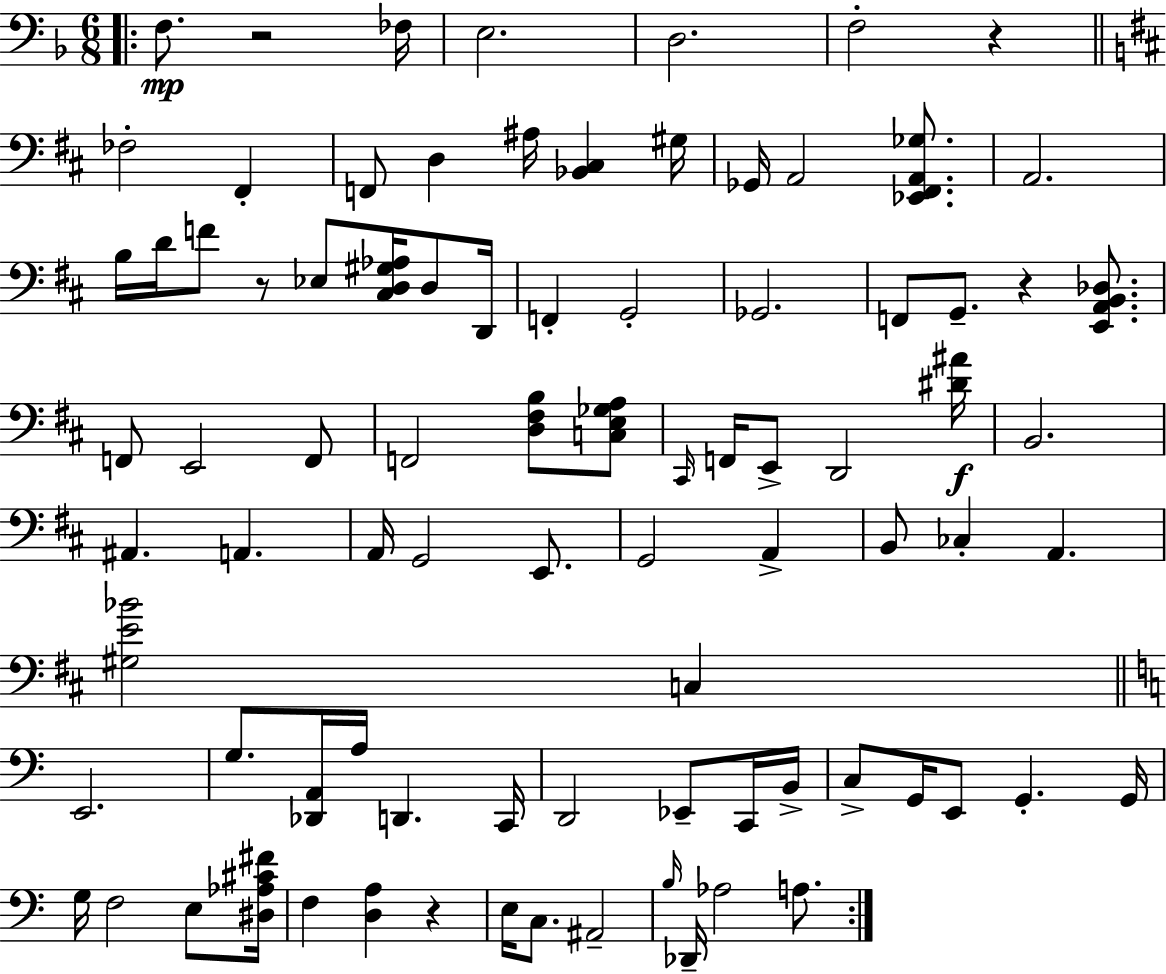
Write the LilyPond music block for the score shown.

{
  \clef bass
  \numericTimeSignature
  \time 6/8
  \key d \minor
  \repeat volta 2 { \bar ".|:" f8.\mp r2 fes16 | e2. | d2. | f2-. r4 | \break \bar "||" \break \key b \minor fes2-. fis,4-. | f,8 d4 ais16 <bes, cis>4 gis16 | ges,16 a,2 <ees, fis, a, ges>8. | a,2. | \break b16 d'16 f'8 r8 ees8 <cis d gis aes>16 d8 d,16 | f,4-. g,2-. | ges,2. | f,8 g,8.-- r4 <e, a, b, des>8. | \break f,8 e,2 f,8 | f,2 <d fis b>8 <c e ges a>8 | \grace { cis,16 } f,16 e,8-> d,2 <dis' ais'>16\f | b,2. | \break ais,4. a,4. | a,16 g,2 e,8. | g,2 a,4-> | b,8 ces4-. a,4. | \break <gis e' bes'>2 c4 | \bar "||" \break \key a \minor e,2. | g8. <des, a,>16 a16 d,4. c,16 | d,2 ees,8-- c,16 b,16-> | c8-> g,16 e,8 g,4.-. g,16 | \break g16 f2 e8 <dis aes cis' fis'>16 | f4 <d a>4 r4 | e16 c8. ais,2-- | \grace { b16 } des,16-- aes2 a8. | \break }
}